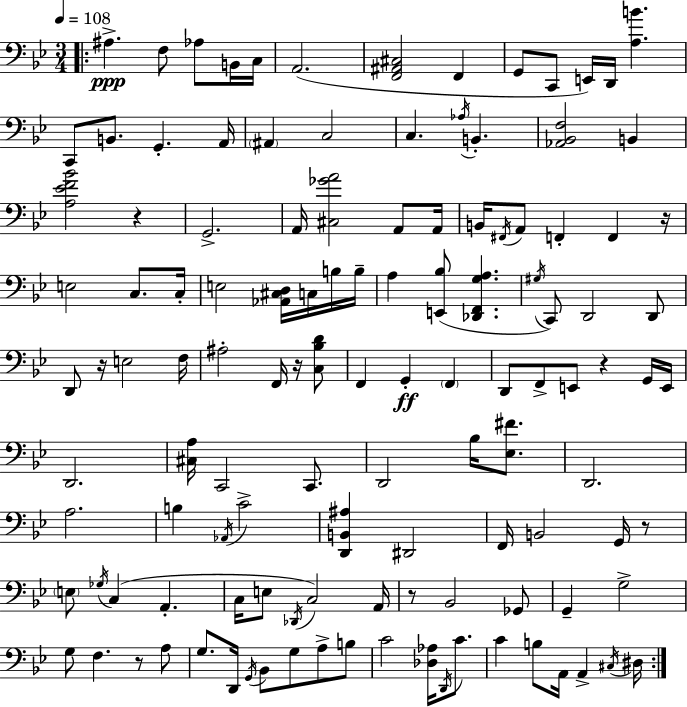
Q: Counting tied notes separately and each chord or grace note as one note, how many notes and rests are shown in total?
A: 122